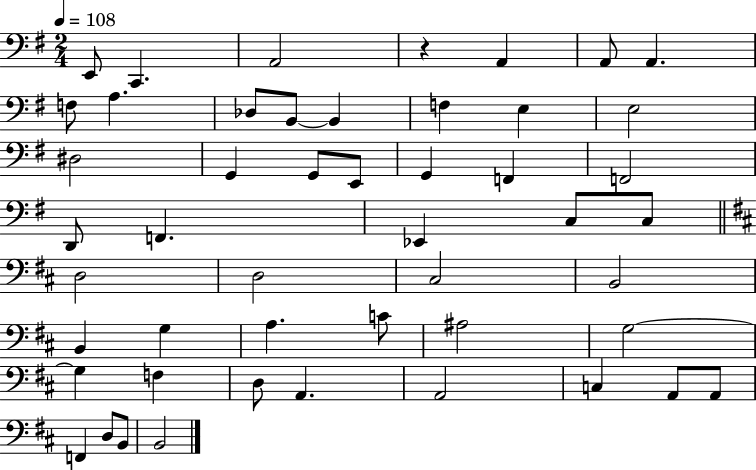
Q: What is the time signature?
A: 2/4